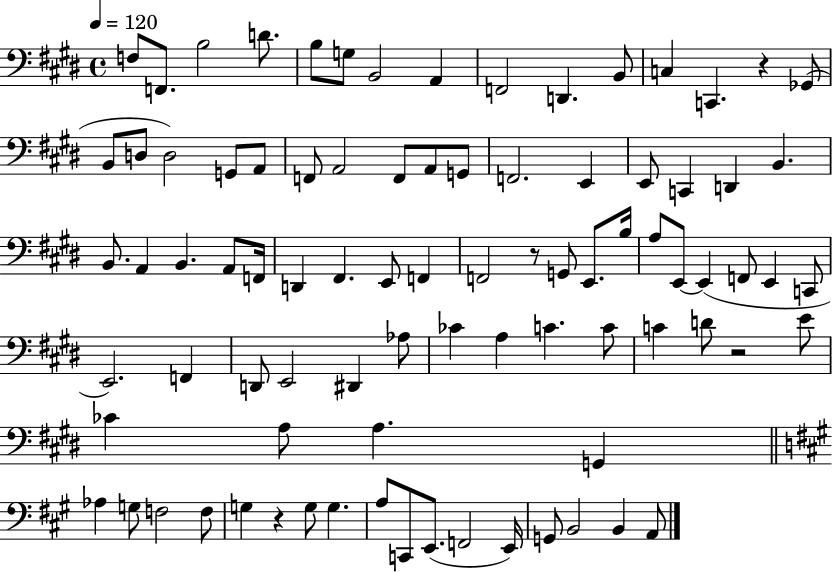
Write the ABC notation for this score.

X:1
T:
M:C
L:1/8
Q:1/4=120
K:E clef=bass
=F, =F,,3/2 B,4 =D3/2 | B, =G, B,,4 A,,2 | =F,,4 =D,,3 B,, | =C,2 =C,,3 z2 (_G,, |
B,, =D, =D,4) =G,, A,, | =F,, A,,4 =F,, A,, =G,, | =F,,6 E,,2 | E,, =C,,2 =D,,2 B,,3 |
B,,3/2 A,,2 B,,3 A,, =F,,/2 | =D,,2 F,,3 E,, =F,,2 | =F,,4 z =G,, E,,3/2 B,/2 | A, E,,- (E,,2 =F,, E,,2 =C,, |
E,,6) =F,,2 | =D,, E,,4 ^D,,2 _A, | _C2 A,2 =C3 =C | =C2 =D z4 E |
_C2 A, A,3 =G,,2 ||
K:A clef=bass
_A,2 =G, =F,4 =F, | =G,2 z2 =G, =G,3 | A, =C,, (E,,3/2 =F,,4 E,,/2) | =G,, B,,4 B,,2 A,, |]